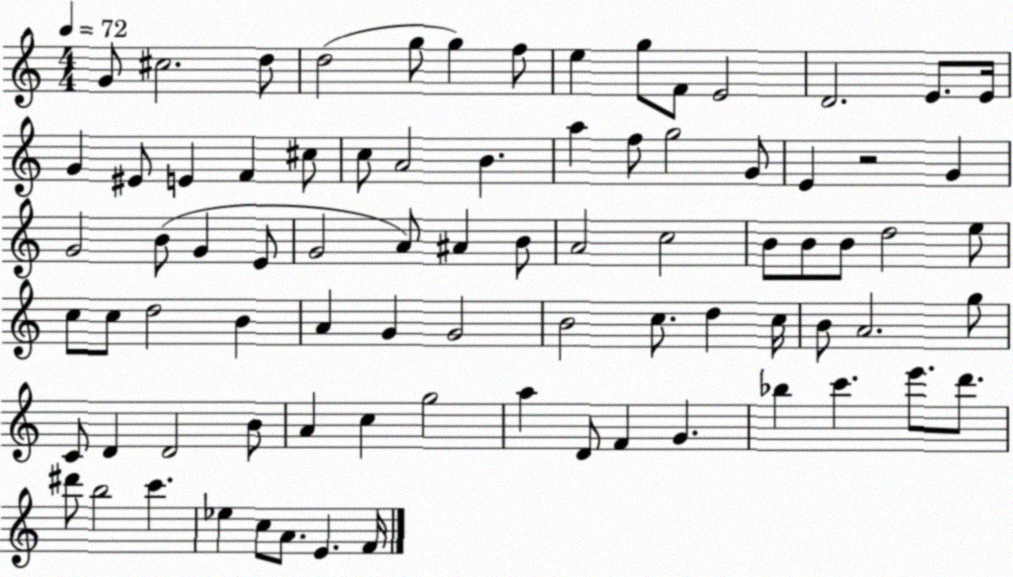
X:1
T:
M:4/4
L:1/8
Q:1/4=72
K:C
G ^c6 d | (d4 g g2) f | e2 g F E4 | D6 E3/2 E/2 |
G2 ^E =E2 F2 ^c | c A4 B3 | a2 f g4 G | E2 z4 G2 |
G4 (B G2 E | G4 A) ^A2 B | A4 c4 | B B B d4 e |
c c d4 B2 | A2 G2 G4 | B4 c3/2 d2 c/2 | B A6 g |
C D2 D4 B | A2 c2 g4 | a2 D F2 G3 | _b2 c'3 e'3/2 d'3/2 |
^d' b4 c'3 | _e2 c A3/2 =E3 F/2 |]